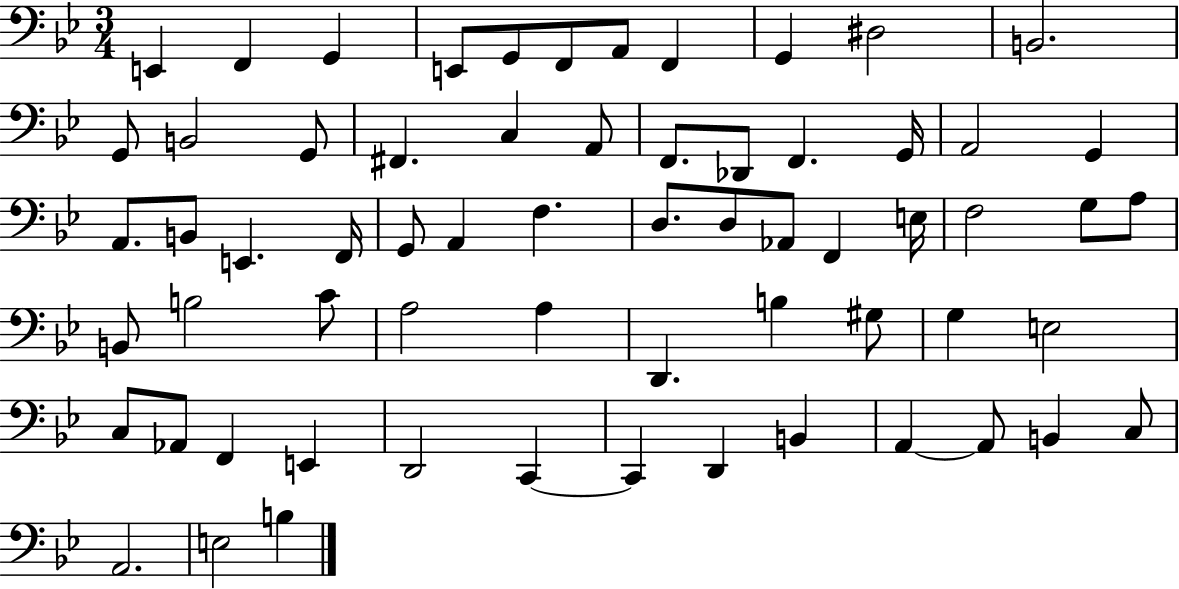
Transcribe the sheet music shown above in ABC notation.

X:1
T:
M:3/4
L:1/8
K:Bb clef=bass
=E,,2 F,,2 G,,2 | =E,, G,, F,, A,, F,,2 | G,,2 ^D,4 | =B,,6 |
G,, =B,,4 G,, | ^F,,3 C,2 A,, | F,,3/2 _D,, F,,3 G,,/2 | A,,4 G,,2 |
A,,3/2 =B,, =E,,3 F,,/2 | G,, A,,2 F,3 | D,3/2 D, _A,, F,,2 =E,/2 | F,4 G, A, |
=B,, =B,4 C | A,4 A,2 | D,,3 =B,2 ^G, | G,2 =E,4 |
C, _A,, F,,2 =E,,2 | D,,4 C,,2- | C,,2 D,,2 =B,,2 | A,,2- A,, =B,,2 C, |
A,,6 | =E,4 =B,2 |]